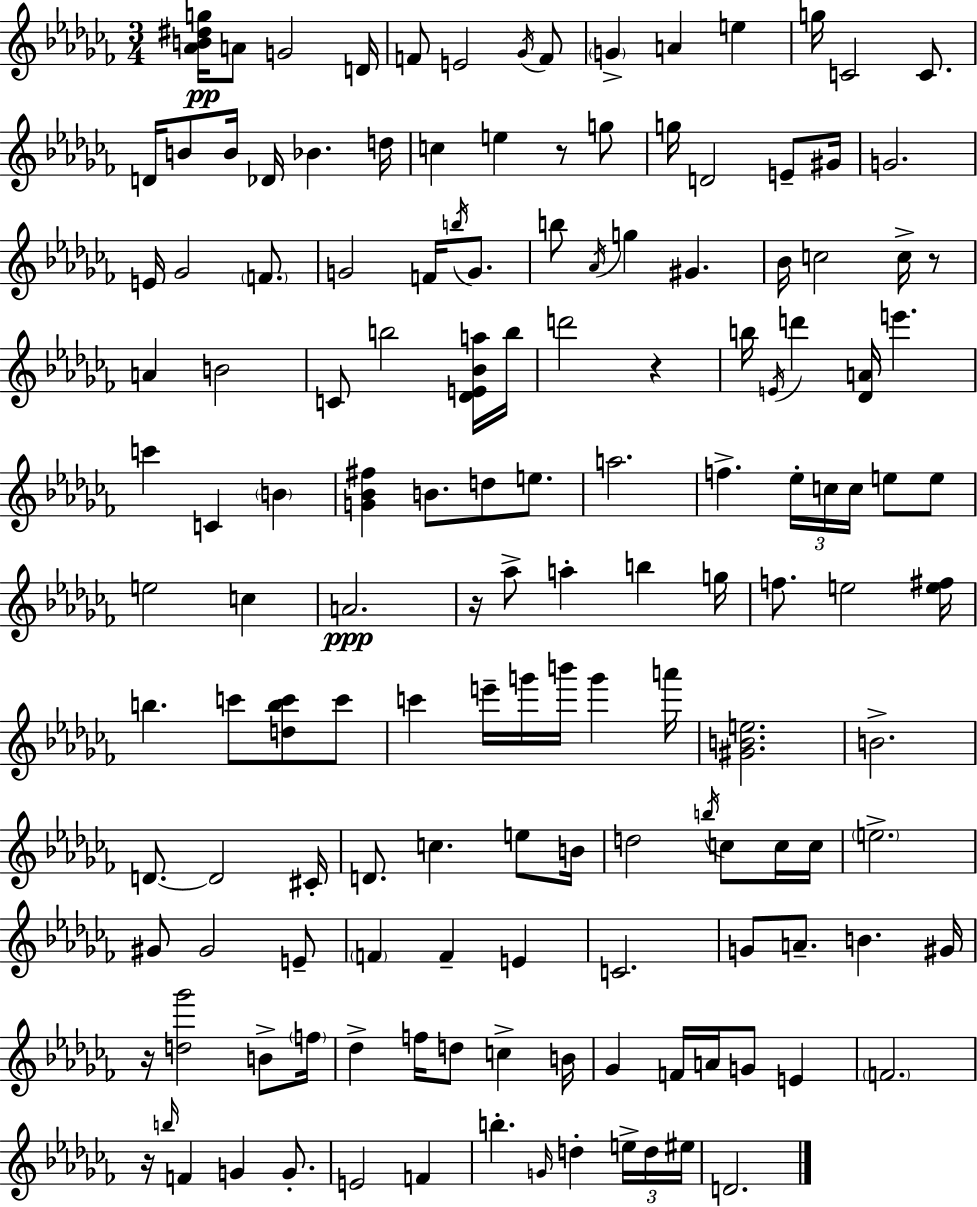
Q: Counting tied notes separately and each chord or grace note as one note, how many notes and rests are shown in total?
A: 147